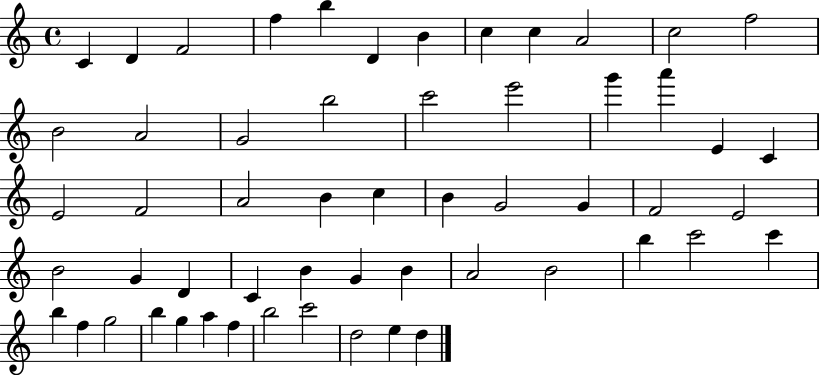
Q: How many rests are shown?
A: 0